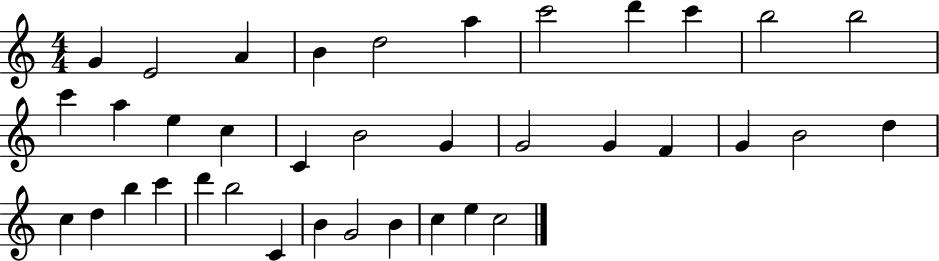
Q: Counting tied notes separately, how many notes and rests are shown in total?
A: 37